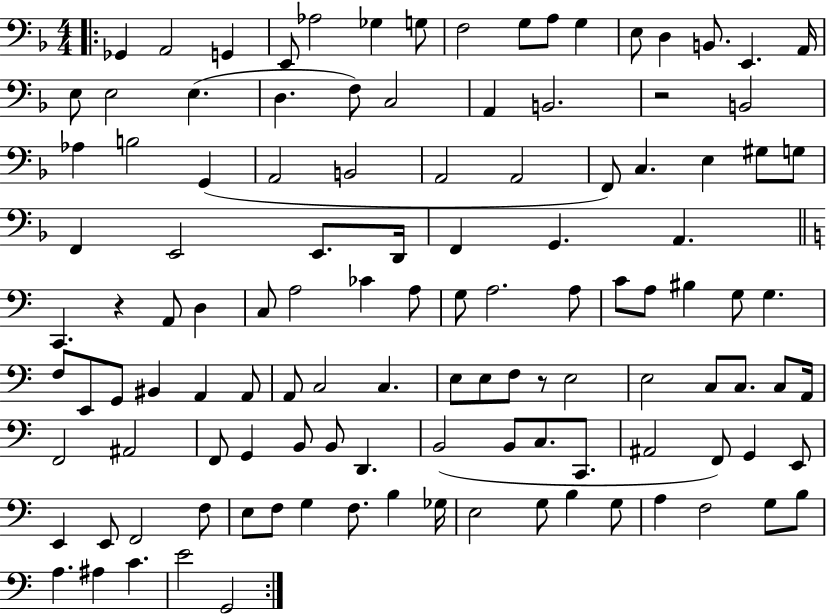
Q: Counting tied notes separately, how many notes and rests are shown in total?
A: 118